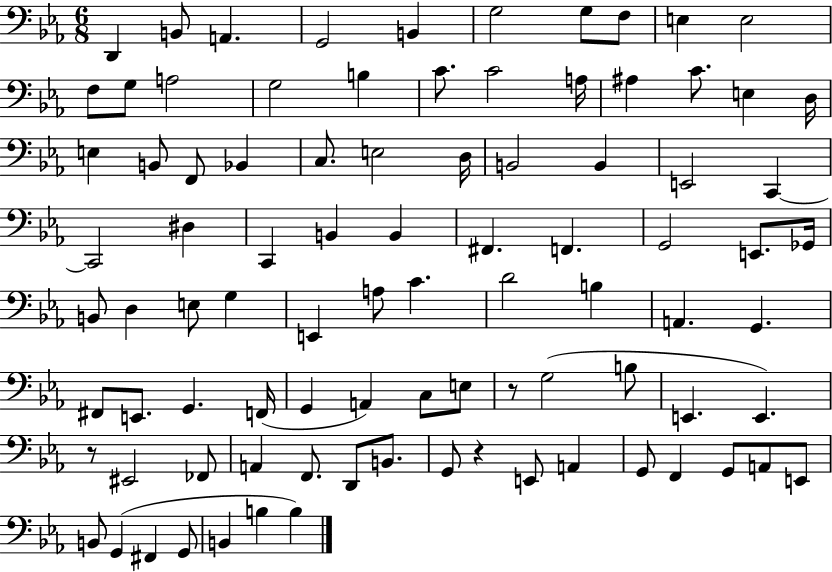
X:1
T:
M:6/8
L:1/8
K:Eb clef=bass
D,,2 =B,, =A,,3 | G,,4 =B,,2 | G,4 G, F, | =E,2 =E,4 |
F, G, =A,4 | G,4 =B,2 | C3/2 C4 =A,/2 | ^A,2 C3/2 =E,2 D,/2 |
=E,2 =B,, F,, _B,,2 | C,3/2 =E,4 D,/2 | =B,,4 =B,,2 | =E,,4 C,,2- |
C,,4 ^D,2 | C,,2 =B,,2 =B,,2 | ^F,,3 =F,,3 | G,,4 =E,,3/2 _G,,/2 |
=B,, D,2 =E, G,2 | =E,,2 =A, C3 | D4 =B,2 | =A,,3 G,,3 |
^F,, =E,,3/2 G,,3 (=F,,/2 | G,,2 =A,,2) C, =E, | z (G,4 =B, | =E,,3 =E,,3) |
z ^E,,4 _F,, | =A,,2 F,,3/2 D,, =B,,3/2 | G,, z2 =E,, =A,,2 | G,, F,,2 G,, =A,, =E,, |
=B,, (G,,2 ^F,,2 G,, | =B,,2 =B,2 =B,2) |]